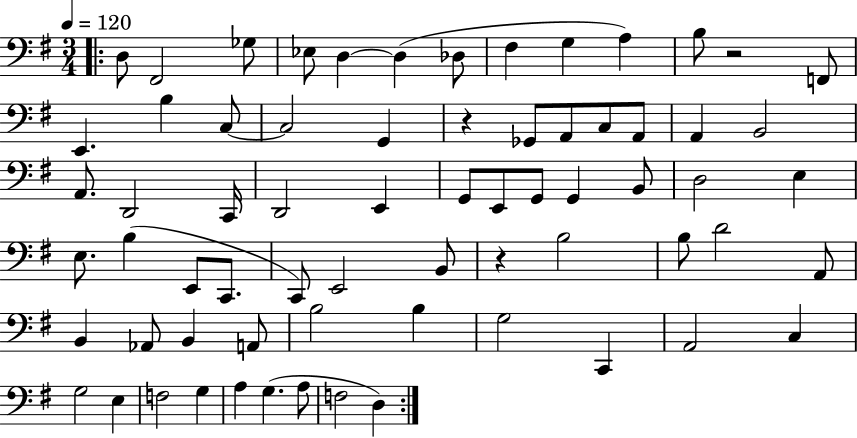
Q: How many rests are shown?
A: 3